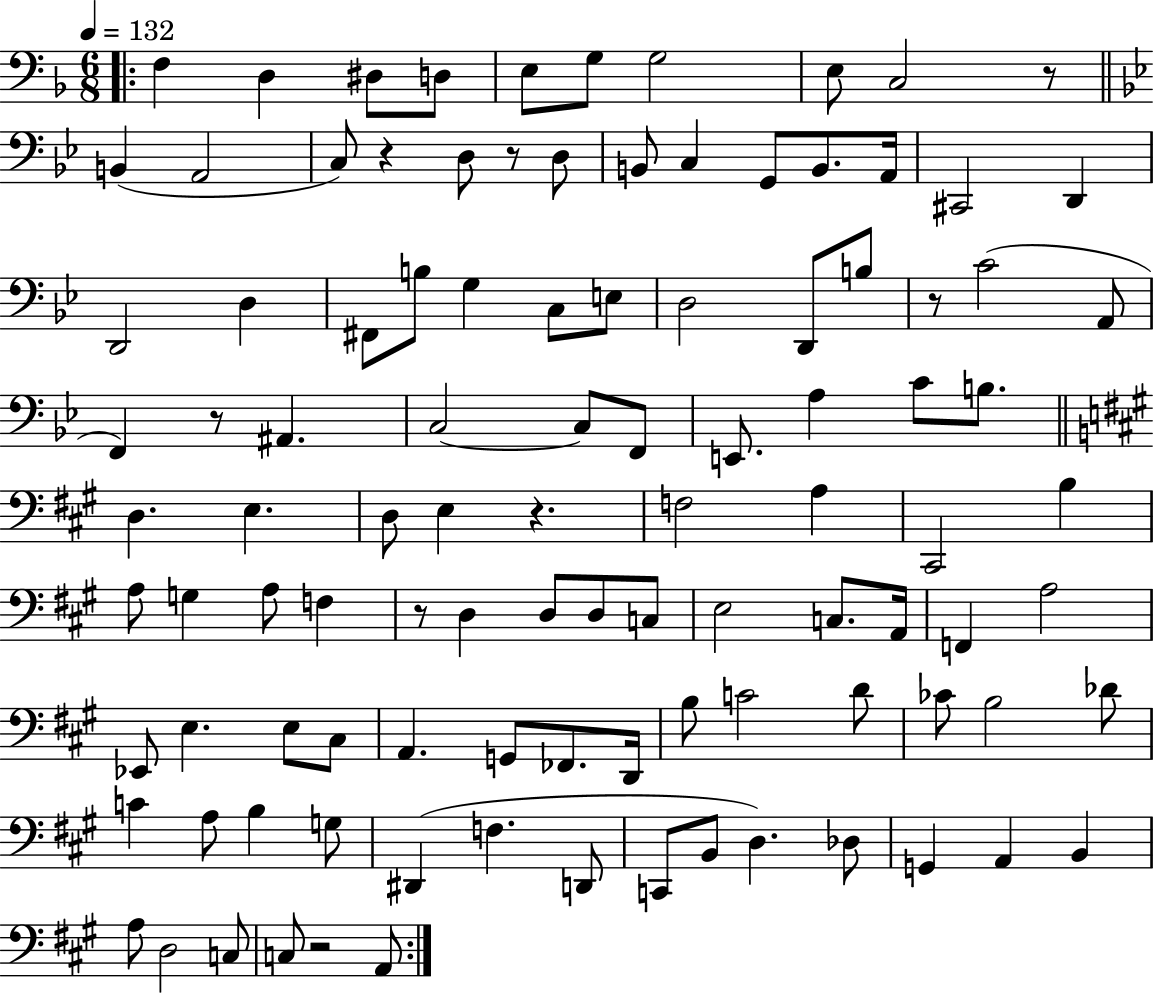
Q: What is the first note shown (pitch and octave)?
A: F3